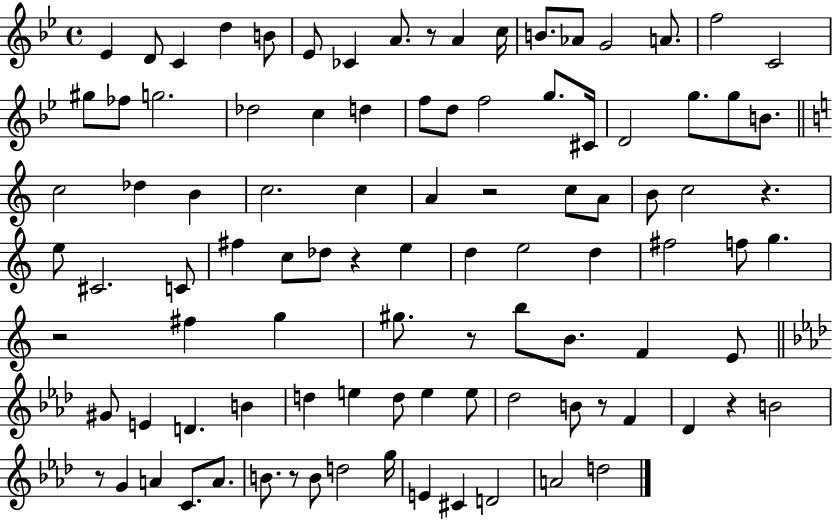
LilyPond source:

{
  \clef treble
  \time 4/4
  \defaultTimeSignature
  \key bes \major
  ees'4 d'8 c'4 d''4 b'8 | ees'8 ces'4 a'8. r8 a'4 c''16 | b'8. aes'8 g'2 a'8. | f''2 c'2 | \break gis''8 fes''8 g''2. | des''2 c''4 d''4 | f''8 d''8 f''2 g''8. cis'16 | d'2 g''8. g''8 b'8. | \break \bar "||" \break \key a \minor c''2 des''4 b'4 | c''2. c''4 | a'4 r2 c''8 a'8 | b'8 c''2 r4. | \break e''8 cis'2. c'8 | fis''4 c''8 des''8 r4 e''4 | d''4 e''2 d''4 | fis''2 f''8 g''4. | \break r2 fis''4 g''4 | gis''8. r8 b''8 b'8. f'4 e'8 | \bar "||" \break \key aes \major gis'8 e'4 d'4. b'4 | d''4 e''4 d''8 e''4 e''8 | des''2 b'8 r8 f'4 | des'4 r4 b'2 | \break r8 g'4 a'4 c'8. a'8. | b'8. r8 b'8 d''2 g''16 | e'4 cis'4 d'2 | a'2 d''2 | \break \bar "|."
}